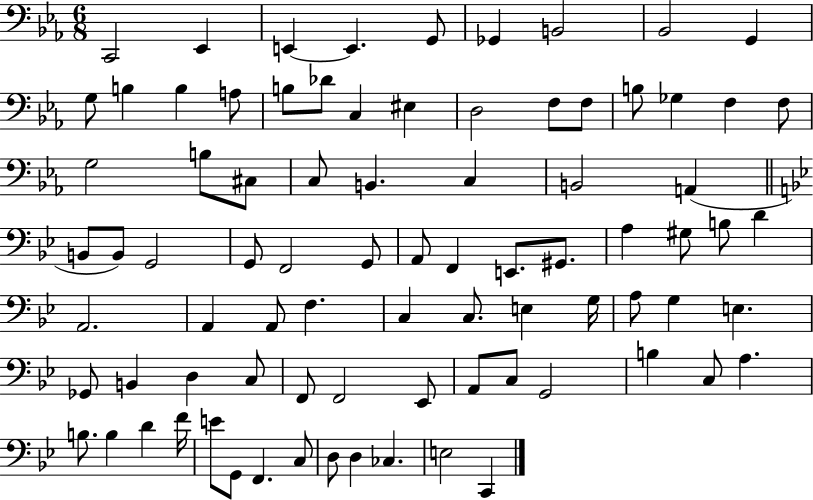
X:1
T:
M:6/8
L:1/8
K:Eb clef=bass
C,,4 E,,2 | =E,,2- =E,,3 G,, | _G,,2 =B,,4 | B,,4 G,,2 |
G, =B,2 =B,2 =A, | =B, _D C,2 ^E,2 | D,4 F, F, | =B, _G,2 F,2 F, |
G,4 =B, ^C, | C, =B,,3 C,2 | =B,,4 (=A,,2 ||
K:Bb clef=bass
=B,, =B,,) G,,4 | G,, F,,4 G,, | A,, F,,2 =E,,3/2 ^G,,3/2 | A,2 ^G, =B, D2 |
A,,6 | A,,2 A,, F,3 | C,2 C,3/2 =E,2 G,/2 | A, G,2 =E,3 |
_G,, =B,,2 D,2 C, | F,, F,,4 E,, | A,, C, G,,4 | =B,2 C, A,3 |
=B,3/2 =B,2 D2 F/2 | =E G,, F,,3 C, | D, D,2 _C,3 | =E,4 C,,2 |]